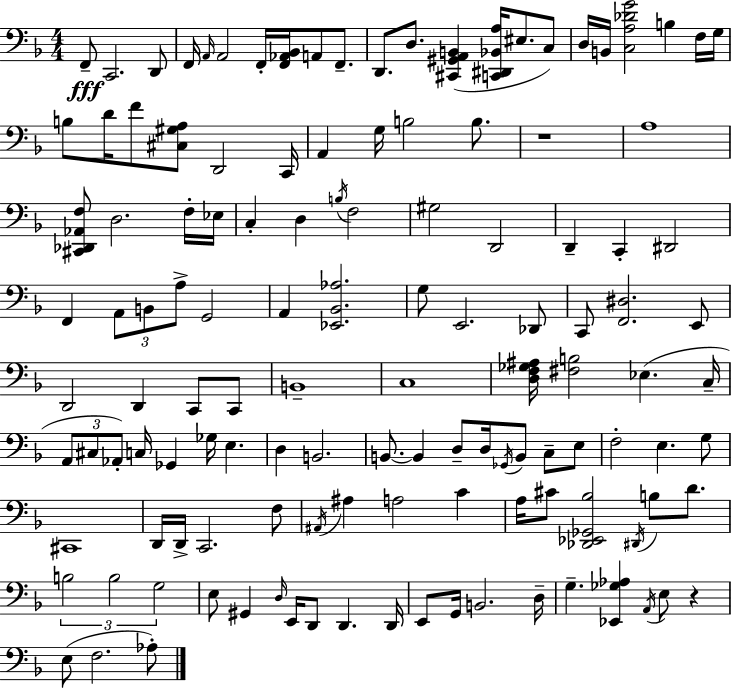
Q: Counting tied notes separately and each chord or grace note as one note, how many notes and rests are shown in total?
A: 127